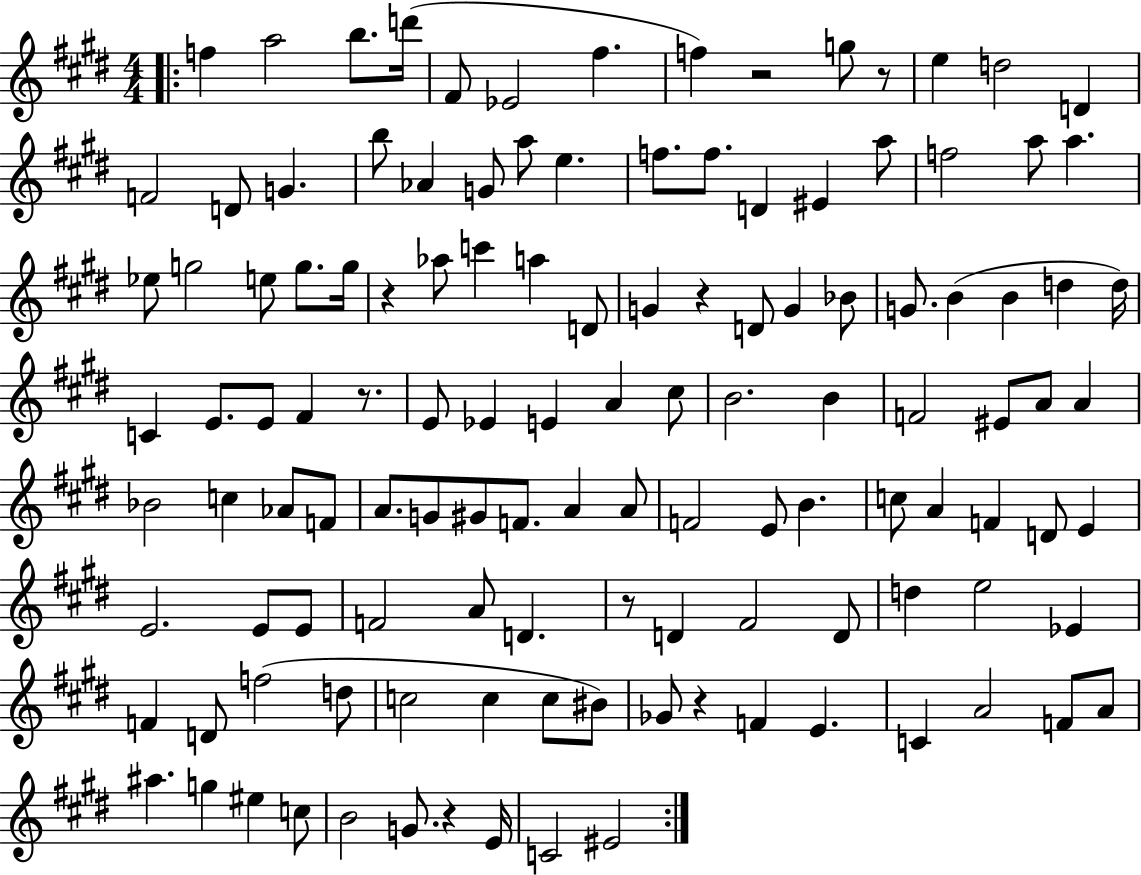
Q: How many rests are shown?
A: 8